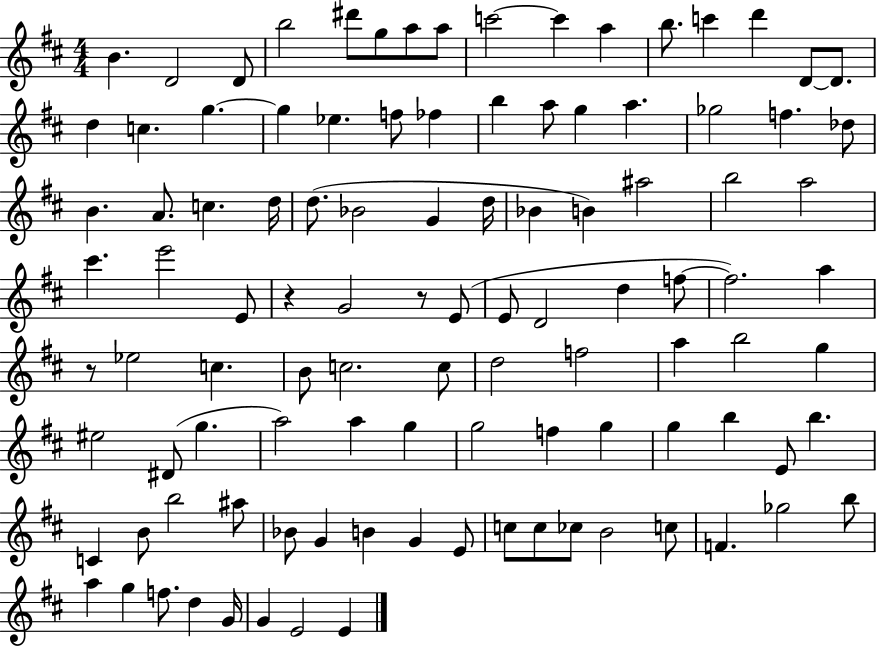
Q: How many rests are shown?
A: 3